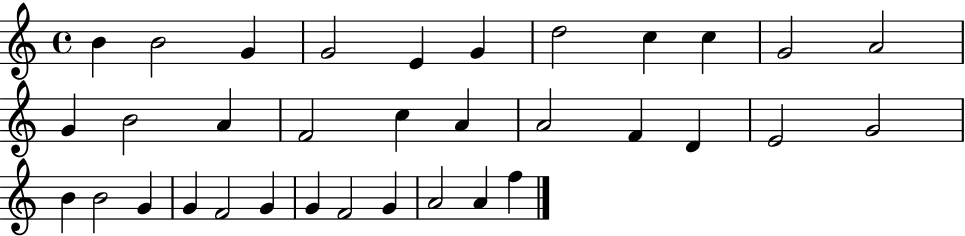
X:1
T:
M:C
L:1/8
K:C
B2 B4 G2 | G4 E2 G2 | d4 c2 c2 | G4 A4 |
G2 B4 A2 | F4 c2 A2 | A4 F2 D2 | E4 G4 |
B2 B4 G2 | G2 F4 G2 | G2 F4 G2 | A4 A2 f2 |]